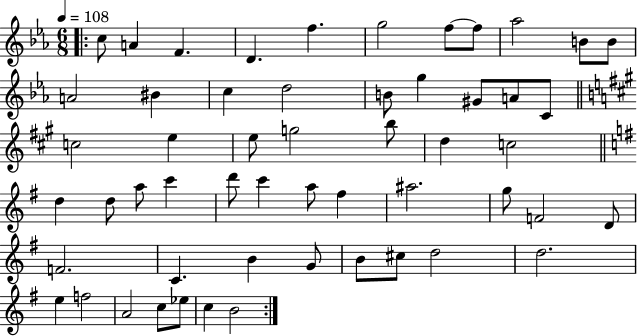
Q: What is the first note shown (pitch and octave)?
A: C5